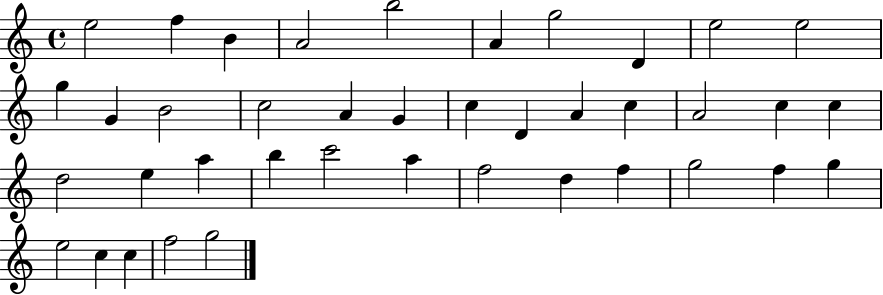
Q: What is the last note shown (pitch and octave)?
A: G5